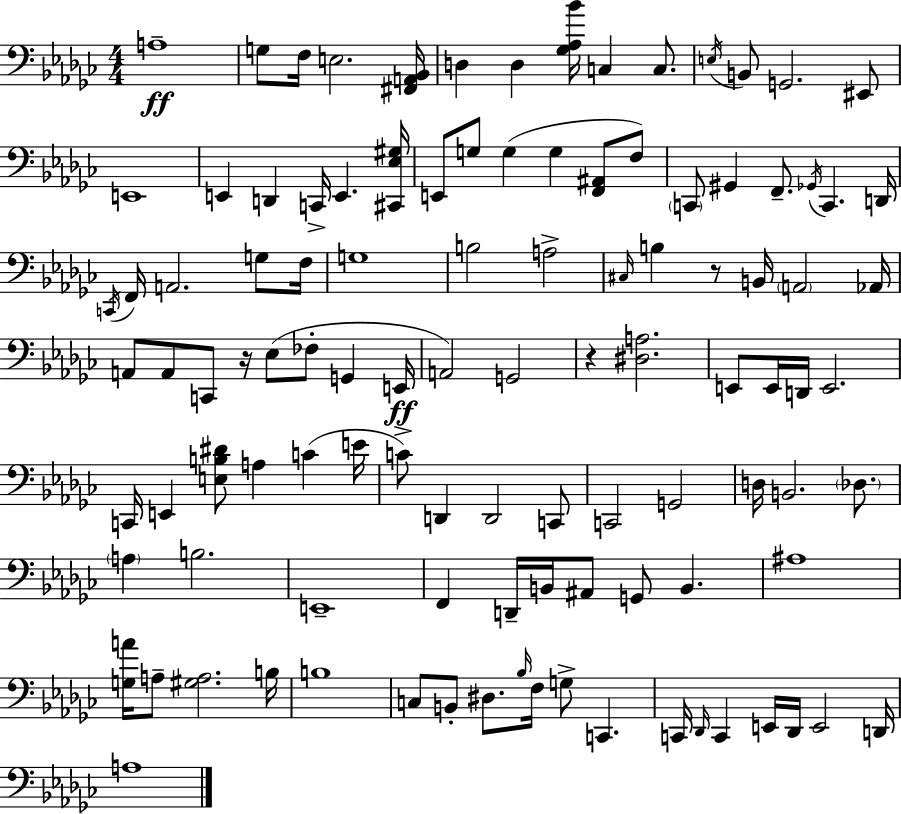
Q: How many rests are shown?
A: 3